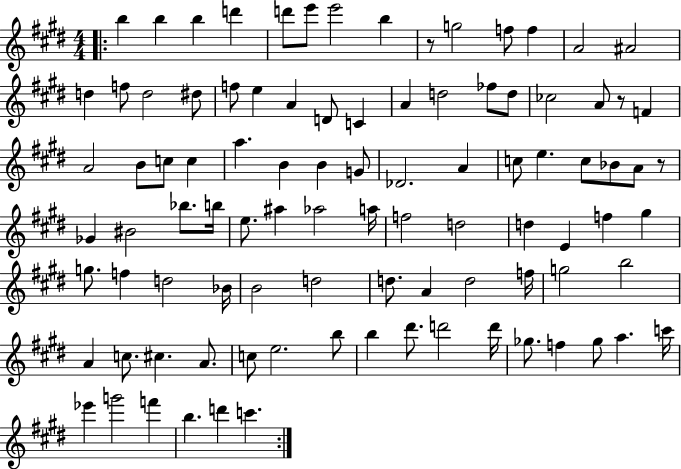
B5/q B5/q B5/q D6/q D6/e E6/e E6/h B5/q R/e G5/h F5/e F5/q A4/h A#4/h D5/q F5/e D5/h D#5/e F5/e E5/q A4/q D4/e C4/q A4/q D5/h Fb5/e D5/e Cb5/h A4/e R/e F4/q A4/h B4/e C5/e C5/q A5/q. B4/q B4/q G4/e Db4/h. A4/q C5/e E5/q. C5/e Bb4/e A4/e R/e Gb4/q B#4/h Bb5/e. B5/s E5/e. A#5/q Ab5/h A5/s F5/h D5/h D5/q E4/q F5/q G#5/q G5/e. F5/q D5/h Bb4/s B4/h D5/h D5/e. A4/q D5/h F5/s G5/h B5/h A4/q C5/e. C#5/q. A4/e. C5/e E5/h. B5/e B5/q D#6/e. D6/h D6/s Gb5/e. F5/q Gb5/e A5/q. C6/s Eb6/q G6/h F6/q B5/q. D6/q C6/q.